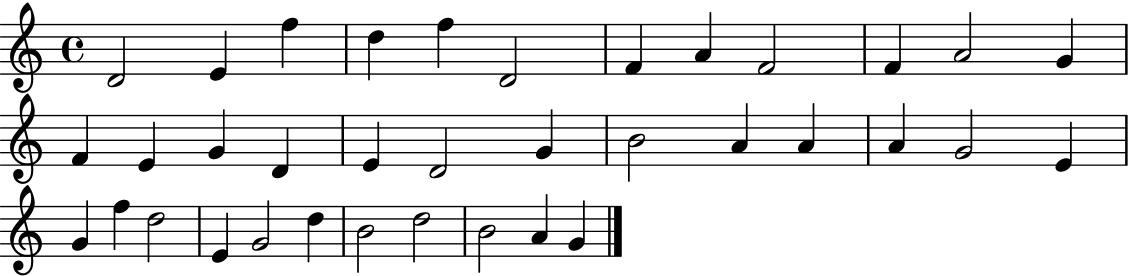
{
  \clef treble
  \time 4/4
  \defaultTimeSignature
  \key c \major
  d'2 e'4 f''4 | d''4 f''4 d'2 | f'4 a'4 f'2 | f'4 a'2 g'4 | \break f'4 e'4 g'4 d'4 | e'4 d'2 g'4 | b'2 a'4 a'4 | a'4 g'2 e'4 | \break g'4 f''4 d''2 | e'4 g'2 d''4 | b'2 d''2 | b'2 a'4 g'4 | \break \bar "|."
}